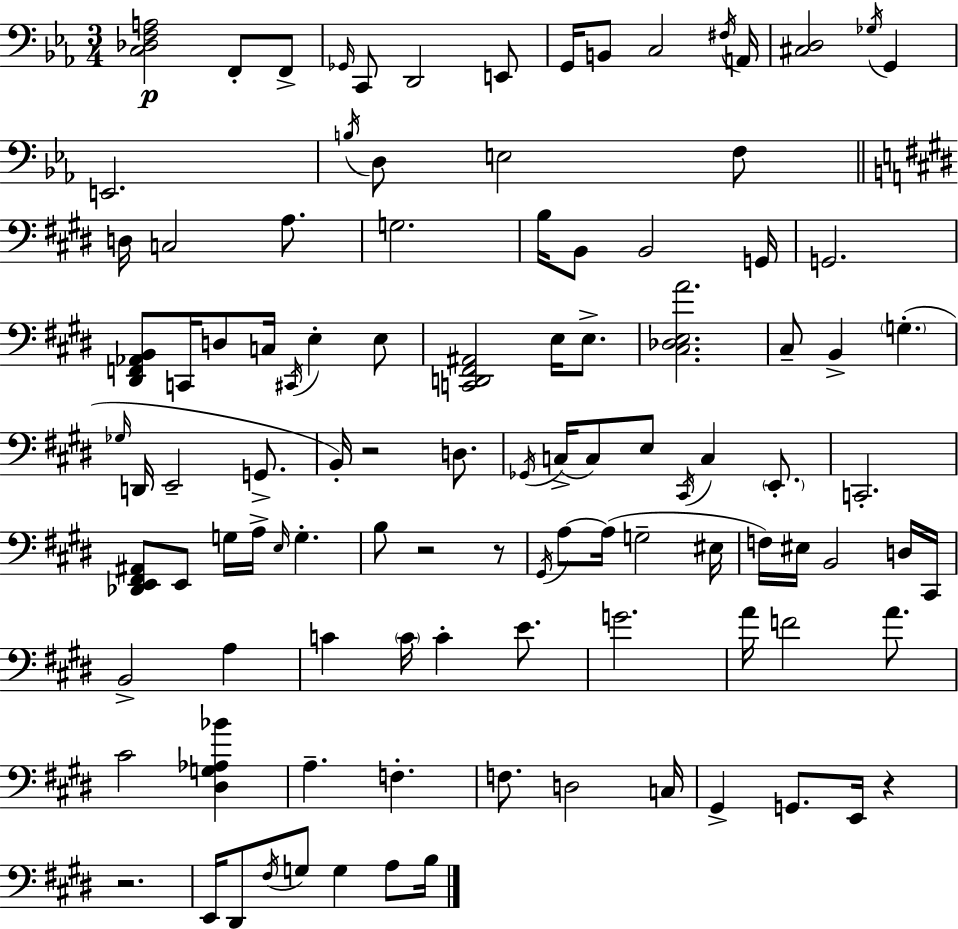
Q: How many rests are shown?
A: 5